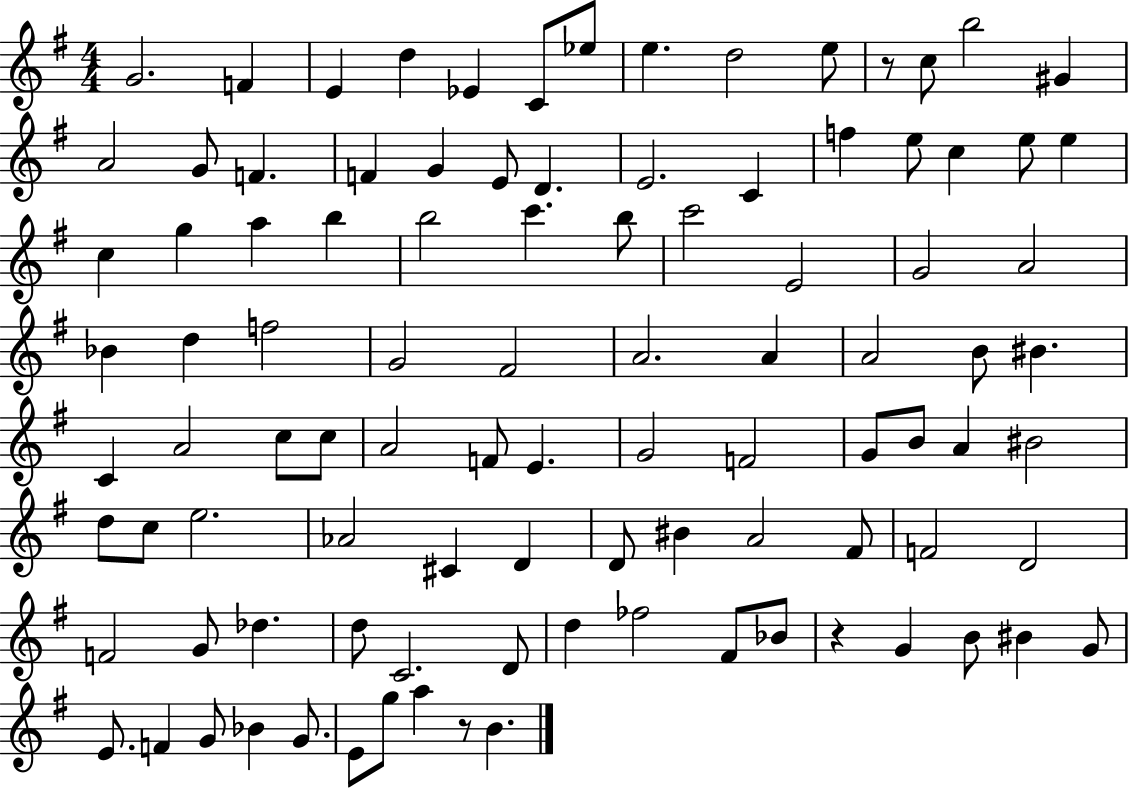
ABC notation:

X:1
T:
M:4/4
L:1/8
K:G
G6 =F2 | E2 d2 _E2 C _e | e3 d4 e | z c b4 ^G2 |
A4 G =F3 | =F2 G2 E D3 | E6 C2 | =f2 e c2 e e2 |
c2 g2 a2 b2 | b4 c'3 b | c'4 E4 | G4 A4 |
_B2 d2 =f4 | G4 F4 | A6 A2 | A4 B ^B3 |
C2 A4 c c | A4 =F E3 | G4 =F4 | G B A2 ^B4 |
d c e6 | _A4 ^C2 D2 | D ^B2 A4 F | =F4 D4 |
=F4 G _d3 | d C6 D | d2 _f4 ^F _B | z2 G2 B ^B2 G |
E3/2 =F2 G _B2 G3/2 | E g a2 z B3 |]